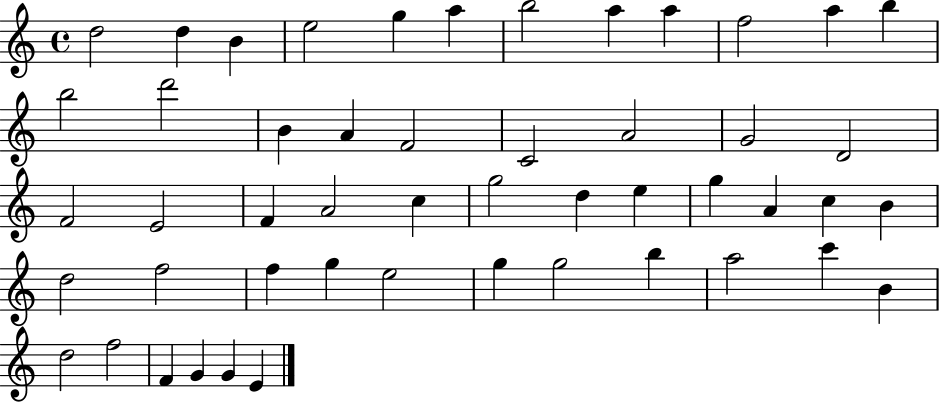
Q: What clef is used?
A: treble